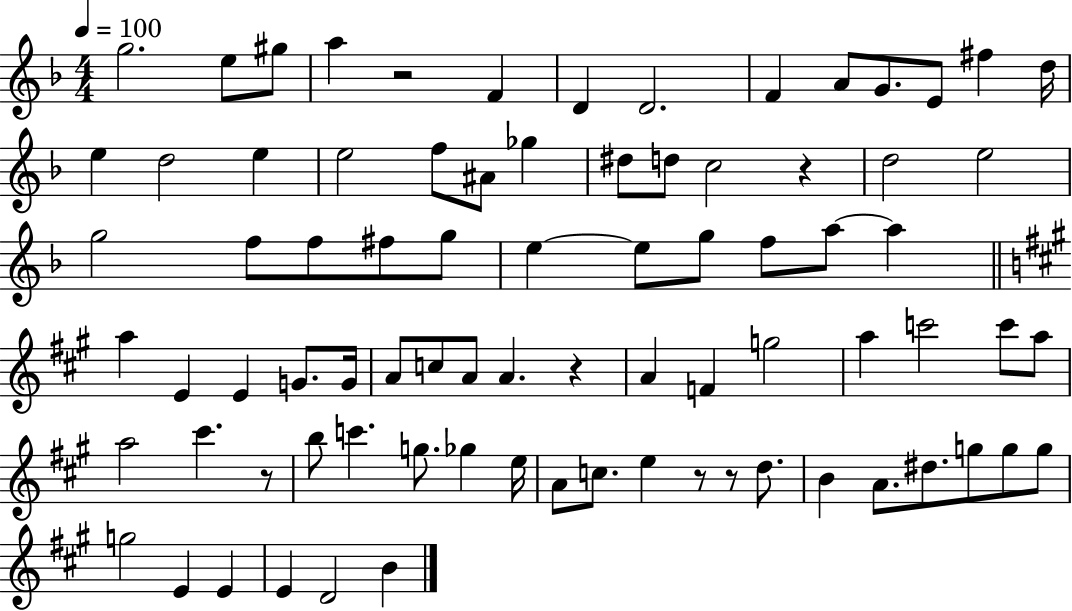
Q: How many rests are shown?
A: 6